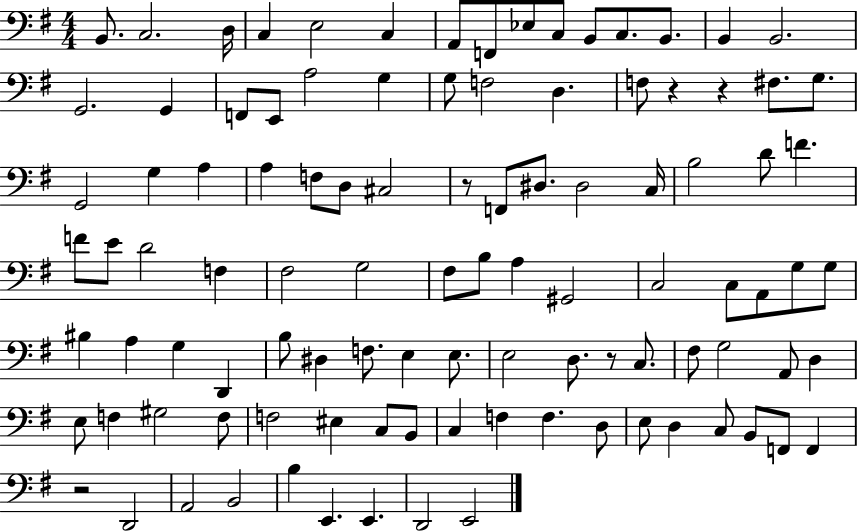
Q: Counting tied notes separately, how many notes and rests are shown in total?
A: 103